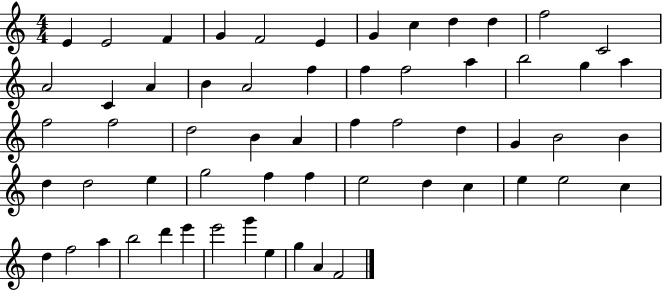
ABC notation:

X:1
T:
M:4/4
L:1/8
K:C
E2 E4 F2 | G2 F4 E2 | G2 c2 d2 d2 | f4 C4 |
A4 C2 A2 | B2 A4 f2 | f2 f4 a2 | b4 g2 a2 |
f4 f4 | d4 B2 A2 | f2 f4 d2 | G2 B4 B2 |
d2 d4 e2 | g4 f2 f2 | e4 d2 c2 | e2 e4 c2 |
d2 f4 a2 | b4 d'2 e'2 | e'4 g'2 e2 | g2 A2 F4 |]